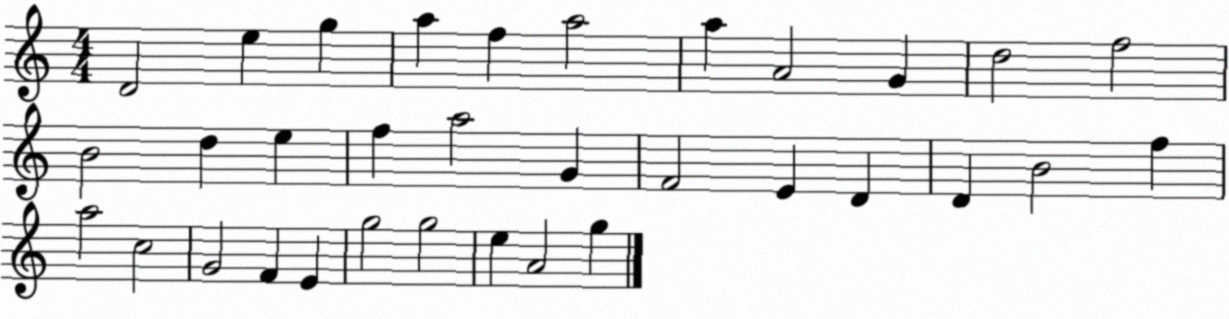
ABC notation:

X:1
T:
M:4/4
L:1/8
K:C
D4 e2 g2 | a2 f2 a4 | a2 A4 G2 | d4 f4 |
B4 d2 e2 | f2 a4 G2 | F4 E2 D2 | D2 B4 f2 |
a4 c4 | G4 F2 E2 | g4 g4 | e2 A4 g2 |]